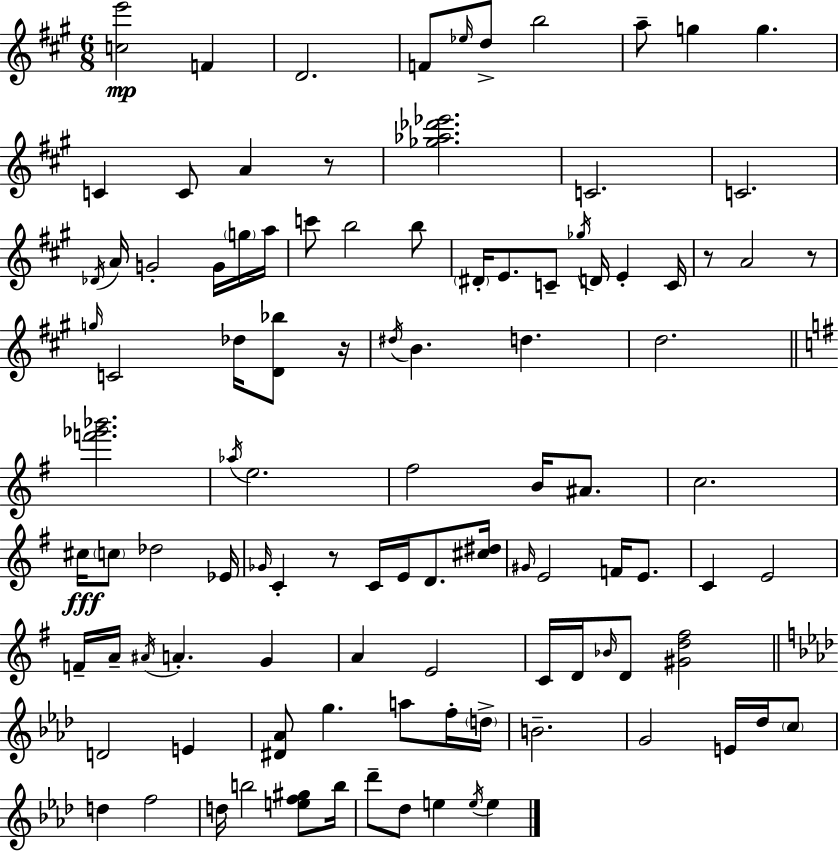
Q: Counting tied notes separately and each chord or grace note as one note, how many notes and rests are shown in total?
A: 104